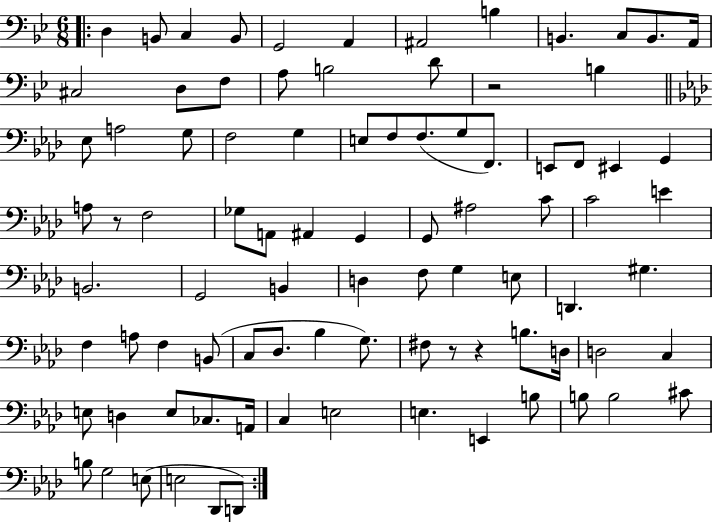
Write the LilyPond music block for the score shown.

{
  \clef bass
  \numericTimeSignature
  \time 6/8
  \key bes \major
  \repeat volta 2 { \bar ".|:" d4 b,8 c4 b,8 | g,2 a,4 | ais,2 b4 | b,4. c8 b,8. a,16 | \break cis2 d8 f8 | a8 b2 d'8 | r2 b4 | \bar "||" \break \key f \minor ees8 a2 g8 | f2 g4 | e8 f8 f8.( g8 f,8.) | e,8 f,8 eis,4 g,4 | \break a8 r8 f2 | ges8 a,8 ais,4 g,4 | g,8 ais2 c'8 | c'2 e'4 | \break b,2. | g,2 b,4 | d4 f8 g4 e8 | d,4. gis4. | \break f4 a8 f4 b,8( | c8 des8. bes4 g8.) | fis8 r8 r4 b8. d16 | d2 c4 | \break e8 d4 e8 ces8. a,16 | c4 e2 | e4. e,4 b8 | b8 b2 cis'8 | \break b8 g2 e8( | e2 des,8 d,8) | }
}